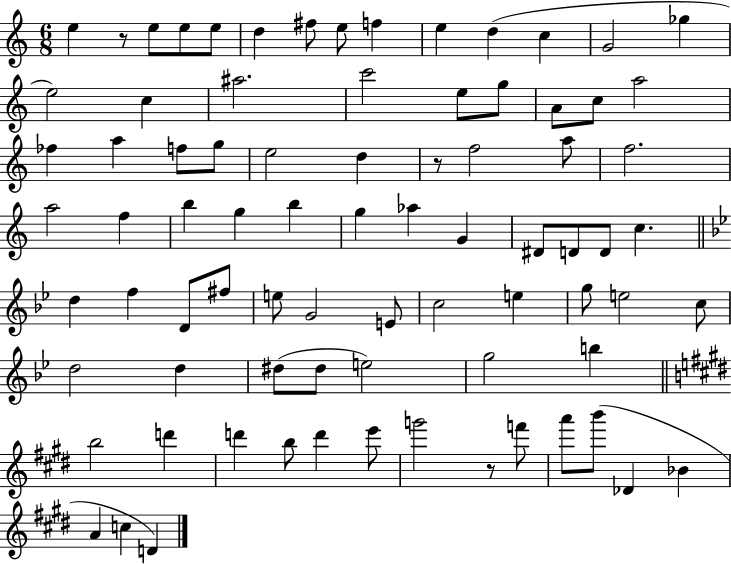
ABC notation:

X:1
T:
M:6/8
L:1/8
K:C
e2 z e e e | d2 ^f e =f2 | e2 (d2 c2 | G4 _g2 |
e4) c2 | ^a6 | c'4 e g | A c a4 |
_f2 a2 =f g | e4 d2 | z f4 a | f6 |
a4 f2 | b2 g2 b2 | g2 _a2 G2 | ^D =D =D c3 ||
K:Bb
d2 f2 D ^f | =e G4 =E | c4 =e2 | g =e4 c |
d4 d2 | (^d ^d =e4) | g4 =b2 ||
K:E
b4 =d'2 | =d'2 b =d'2 e' | =g'4 z =f' | a' (b' _D2 _B2 |
A2 =c2 =D2) |]